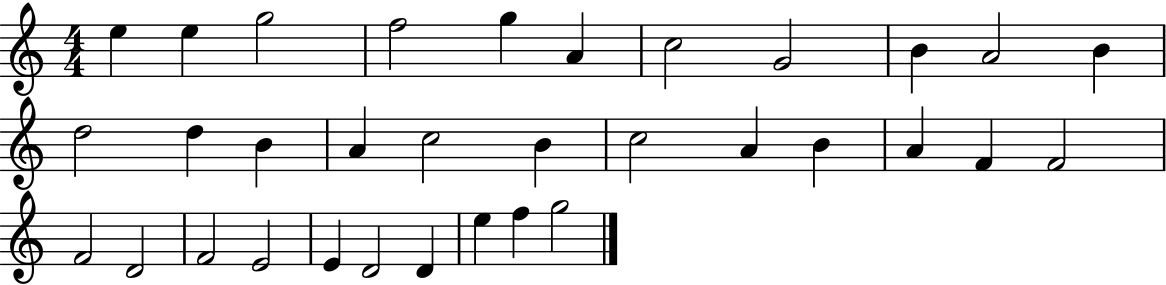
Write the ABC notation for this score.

X:1
T:
M:4/4
L:1/8
K:C
e2 e2 g4 | f4 g2 A2 | c4 G4 | B2 A4 B2 |
d4 d2 B2 | A2 c4 B2 | c4 A2 B2 | A2 F2 F4 |
F4 D4 | F4 E4 | E2 D4 D2 | e2 f2 g4 |]